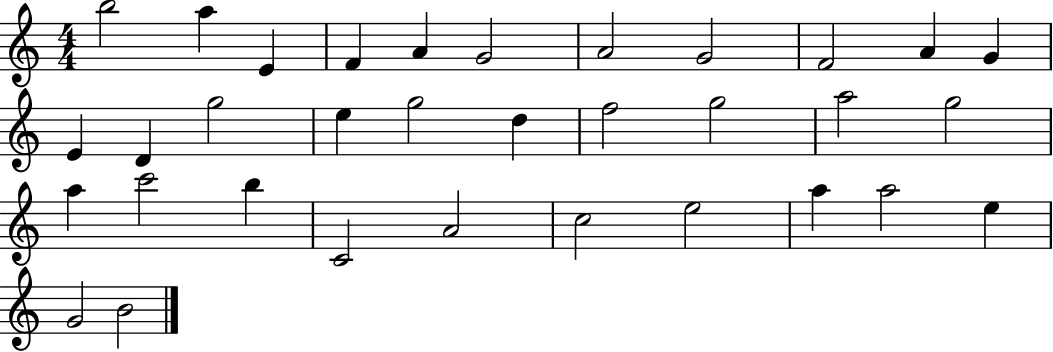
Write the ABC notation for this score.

X:1
T:
M:4/4
L:1/8
K:C
b4 a2 E2 | F2 A2 G4 | A4 G4 | F4 A2 G2 |
E2 D2 g4 | e2 g4 d2 | f4 g4 | a4 g4 |
a2 c'4 b2 | C4 A4 | c4 e4 | a2 a4 e2 |
G4 B4 |]